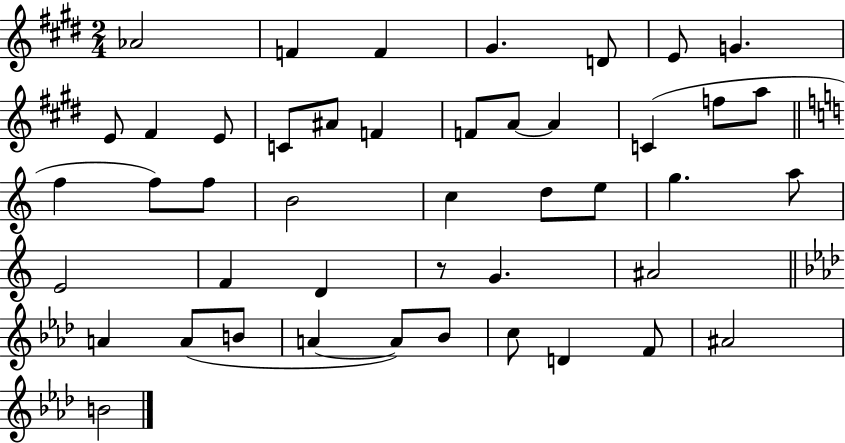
{
  \clef treble
  \numericTimeSignature
  \time 2/4
  \key e \major
  aes'2 | f'4 f'4 | gis'4. d'8 | e'8 g'4. | \break e'8 fis'4 e'8 | c'8 ais'8 f'4 | f'8 a'8~ a'4 | c'4( f''8 a''8 | \break \bar "||" \break \key c \major f''4 f''8) f''8 | b'2 | c''4 d''8 e''8 | g''4. a''8 | \break e'2 | f'4 d'4 | r8 g'4. | ais'2 | \break \bar "||" \break \key f \minor a'4 a'8( b'8 | a'4~ a'8) bes'8 | c''8 d'4 f'8 | ais'2 | \break b'2 | \bar "|."
}